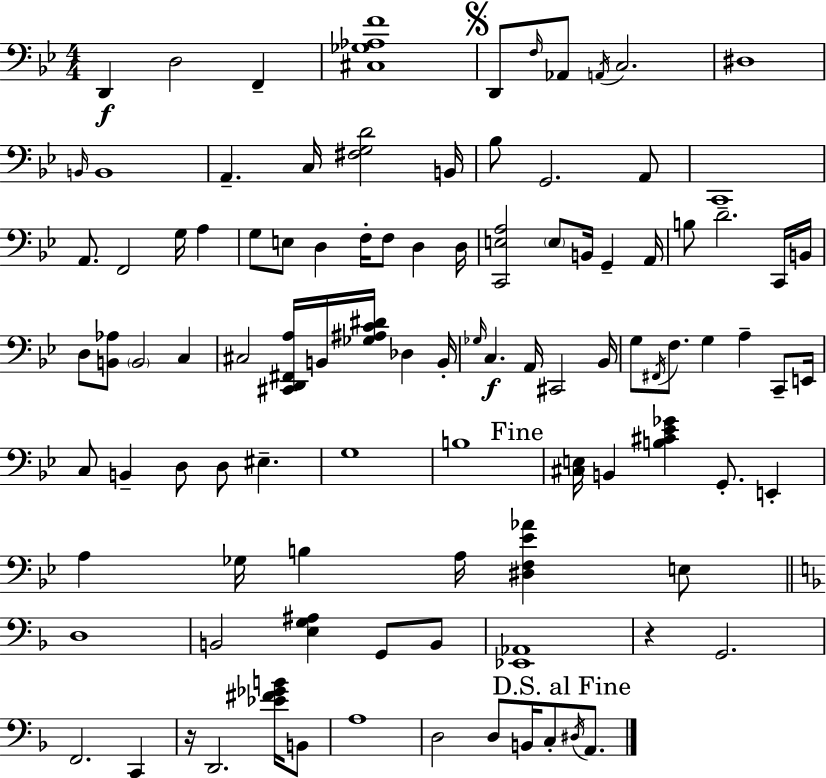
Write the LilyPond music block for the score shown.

{
  \clef bass
  \numericTimeSignature
  \time 4/4
  \key bes \major
  d,4\f d2 f,4-- | <cis ges aes f'>1 | \mark \markup { \musicglyph "scripts.segno" } d,8 \grace { f16 } aes,8 \acciaccatura { a,16 } c2. | dis1 | \break \grace { b,16 } b,1 | a,4.-- c16 <fis g d'>2 b,16 | bes8 g,2. a,8 | c,1 | \break a,8. f,2 g16 a4 | g8 e8 d4 f16-. f8 d4 d16 | <c, e a>2 \parenthesize e8 b,16 g,4-- a,16 | b8 d'2.-- c,16 b,16 | \break d8 <b, aes>8 \parenthesize b,2 c4 | cis2 <cis, d, fis, a>16 b,16 <ges ais c' dis'>16 des4 b,16-. | \grace { ges16 }\f c4. a,16 cis,2 bes,16 | g8 \acciaccatura { fis,16 } f8. g4 a4-- c,8-- e,16 | \break c8 b,4-- d8 d8 eis4.-- | g1 | b1 | \once \override Score.RehearsalMark.break-visibility = #begin-of-line-invisible \once \override Score.RehearsalMark.self-alignment-X = #RIGHT \mark "Fine" <cis e>16 b,4 <b cis' ees' ges'>4 g,8.-. e,4-. | \break a4 ges16 b4 a16 <dis f ees' aes'>4 e8 | \bar "||" \break \key f \major d1 | b,2 <e g ais>4 g,8 b,8 | <ees, aes,>1 | r4 g,2. | \break f,2. c,4 | r16 d,2. <ees' fis' ges' b'>16 b,8 | a1 | d2 d8 b,16 c8-. \acciaccatura { dis16 } a,8. | \break \once \override Score.RehearsalMark.break-visibility = #begin-of-line-invisible \once \override Score.RehearsalMark.self-alignment-X = #RIGHT \mark "D.S. al Fine" \bar "|."
}